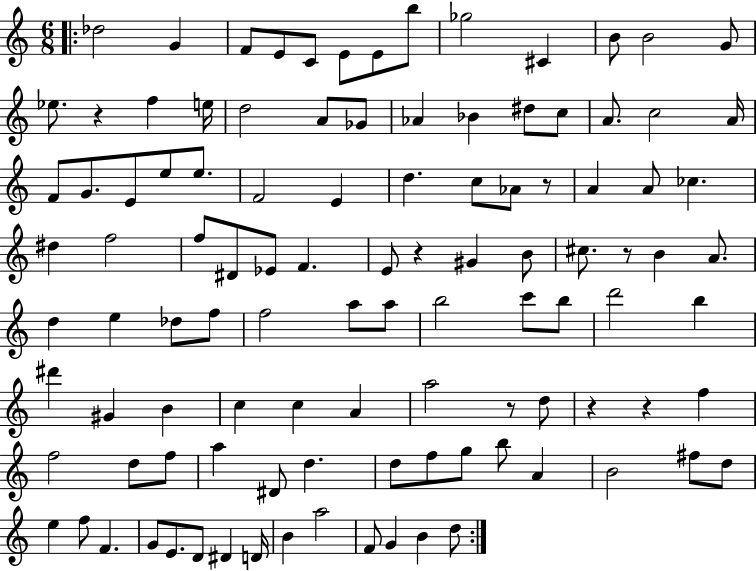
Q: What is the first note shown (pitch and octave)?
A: Db5